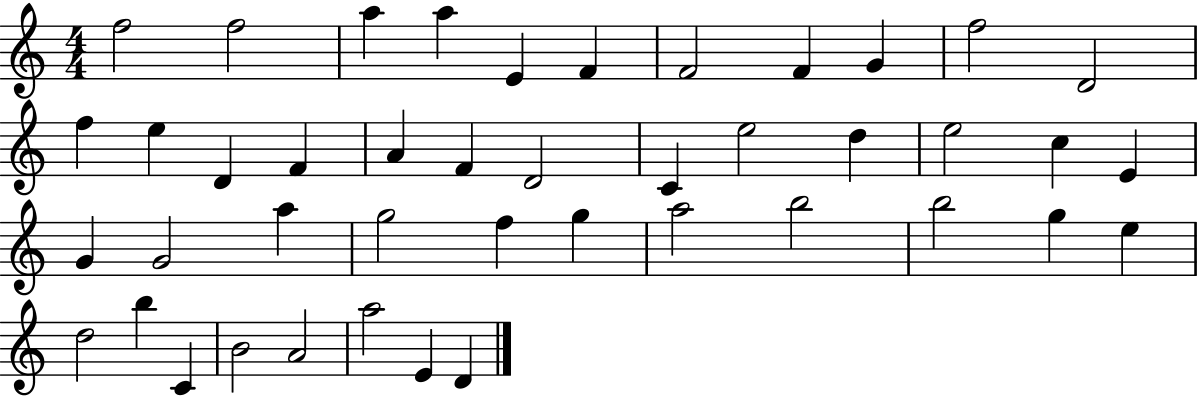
{
  \clef treble
  \numericTimeSignature
  \time 4/4
  \key c \major
  f''2 f''2 | a''4 a''4 e'4 f'4 | f'2 f'4 g'4 | f''2 d'2 | \break f''4 e''4 d'4 f'4 | a'4 f'4 d'2 | c'4 e''2 d''4 | e''2 c''4 e'4 | \break g'4 g'2 a''4 | g''2 f''4 g''4 | a''2 b''2 | b''2 g''4 e''4 | \break d''2 b''4 c'4 | b'2 a'2 | a''2 e'4 d'4 | \bar "|."
}